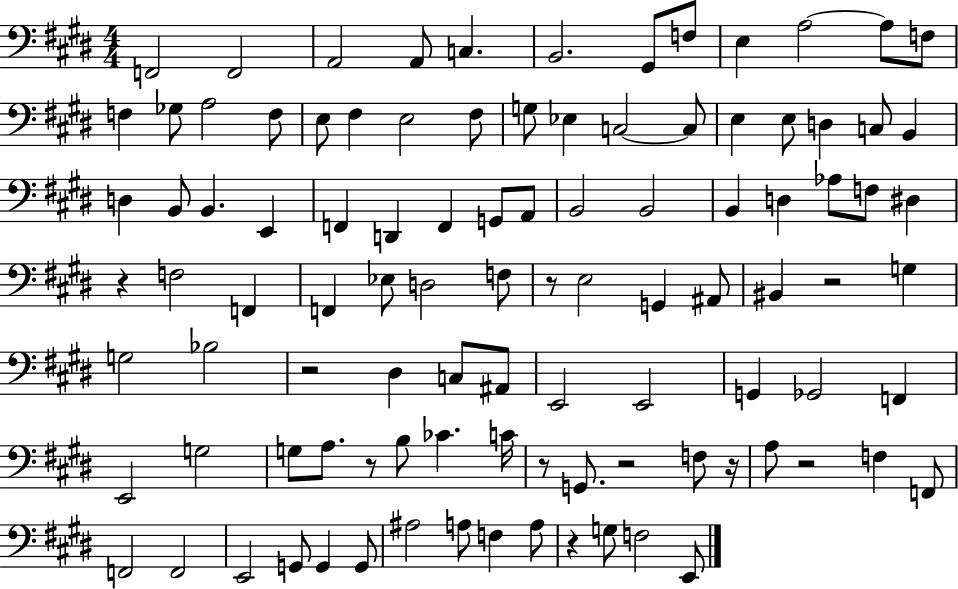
X:1
T:
M:4/4
L:1/8
K:E clef=bass
=F,,4 =F,,4 | A,,4 A,, =C,3 | B,,6 G,, =F, | E,2 A,4- A, =F, |
=F,2 _G, A,4 =F, | E, F,2 E,4 F, | =G, _E,2 =C,4- =C, | E,2 E, =D,2 =C, B,,2 |
=D,2 B,, B,,3 E,,2 | =F,,2 =D,,2 =F,,2 =G,, A,, | B,,4 B,,4 | B,,2 =D,2 _A, =F, ^D,2 |
z2 =F,4 =F,,2 | =F,,2 _E, =D,4 =F, | z E,4 =G,,2 ^A,, | ^B,,2 z4 =G,2 |
=G,4 _B,4 | z4 D,2 =C, ^A,, | E,,4 E,,4 | =G,,2 _G,,4 =F,,2 |
E,,4 =G,4 | =G, A,3/2 z B, _C3 =C/2 | z =G,,3/2 z4 =F, z/2 | A, z4 =F,2 =F,, |
=F,,4 =F,,4 | E,,4 =G,, =G,,2 =G,, | ^A,4 =A, =F,2 =A, | z2 =G, =F,4 E,, |]